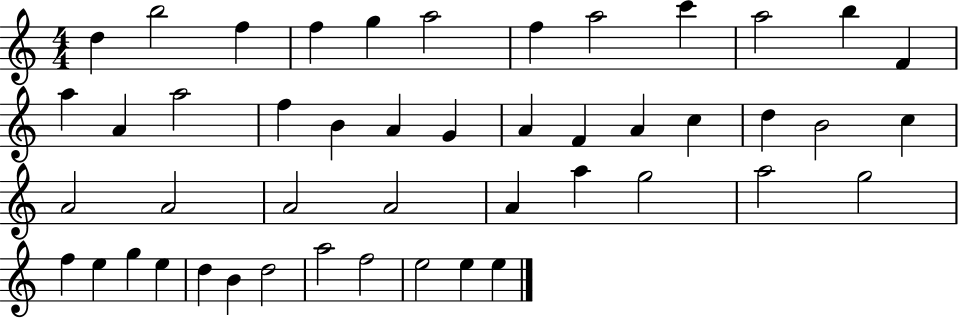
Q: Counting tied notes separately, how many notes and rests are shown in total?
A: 47